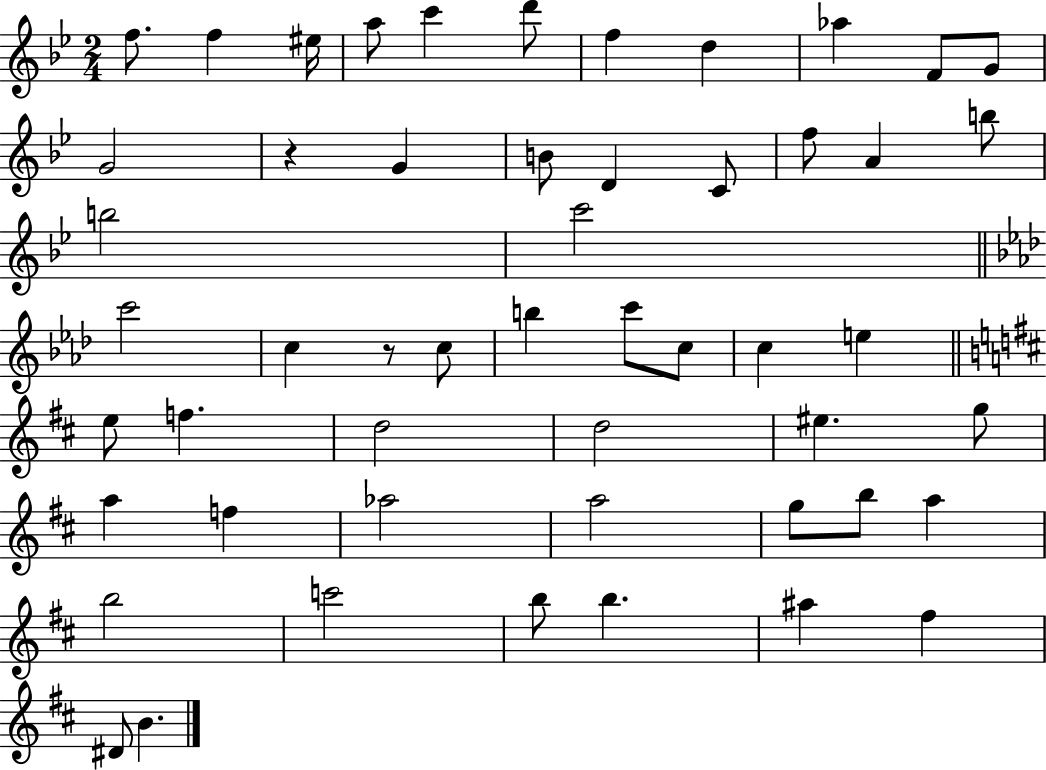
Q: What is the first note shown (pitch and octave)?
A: F5